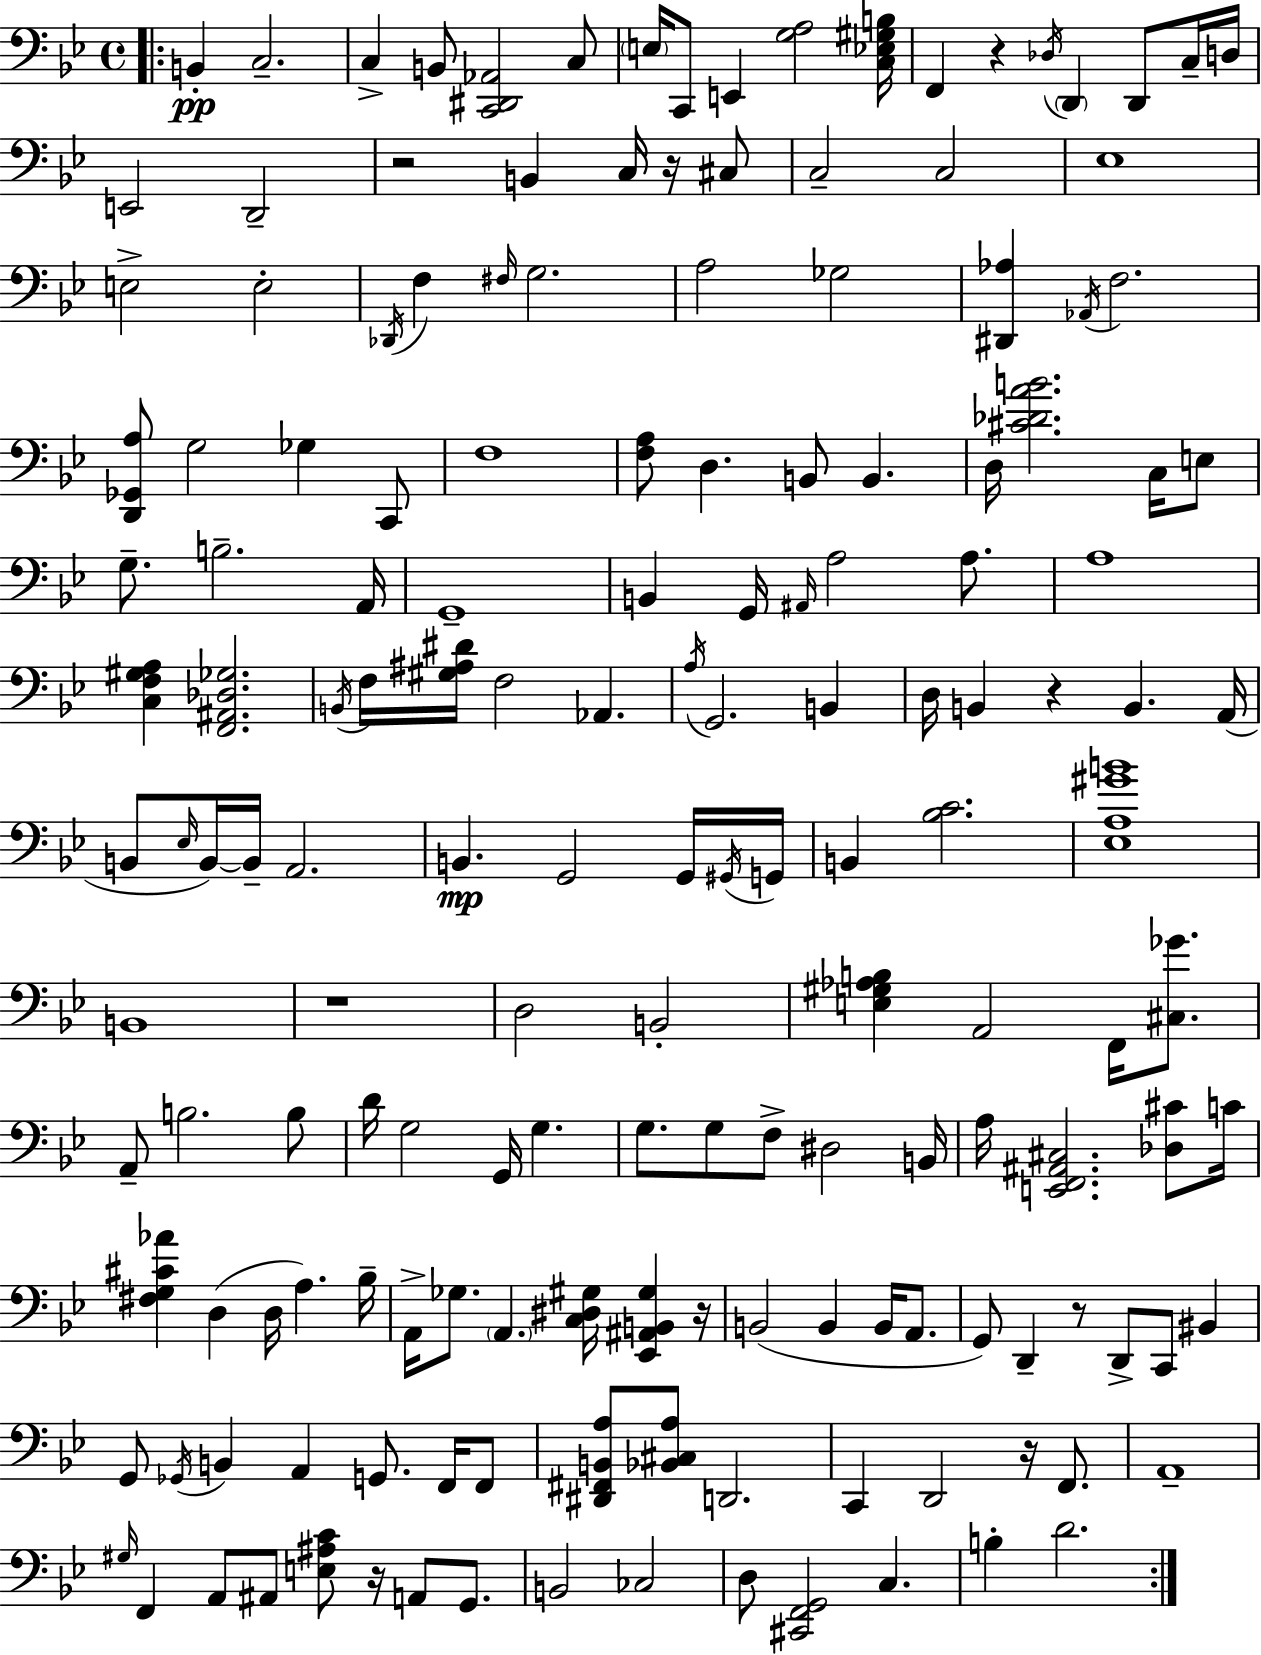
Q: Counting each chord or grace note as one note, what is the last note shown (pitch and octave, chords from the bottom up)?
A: D4